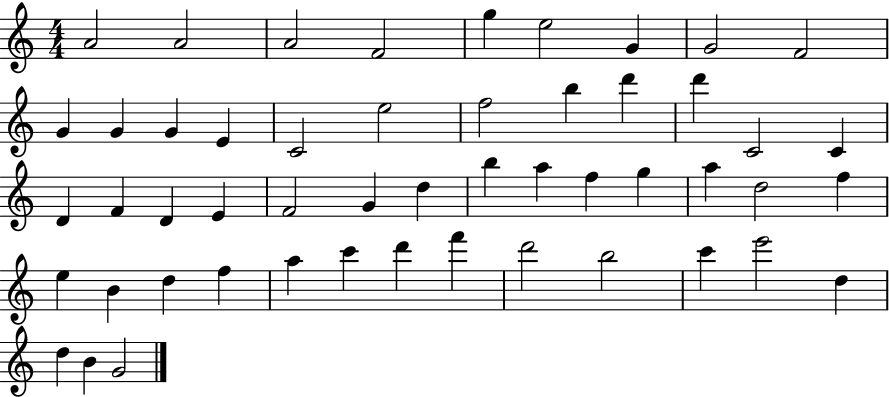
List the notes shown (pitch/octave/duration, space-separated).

A4/h A4/h A4/h F4/h G5/q E5/h G4/q G4/h F4/h G4/q G4/q G4/q E4/q C4/h E5/h F5/h B5/q D6/q D6/q C4/h C4/q D4/q F4/q D4/q E4/q F4/h G4/q D5/q B5/q A5/q F5/q G5/q A5/q D5/h F5/q E5/q B4/q D5/q F5/q A5/q C6/q D6/q F6/q D6/h B5/h C6/q E6/h D5/q D5/q B4/q G4/h